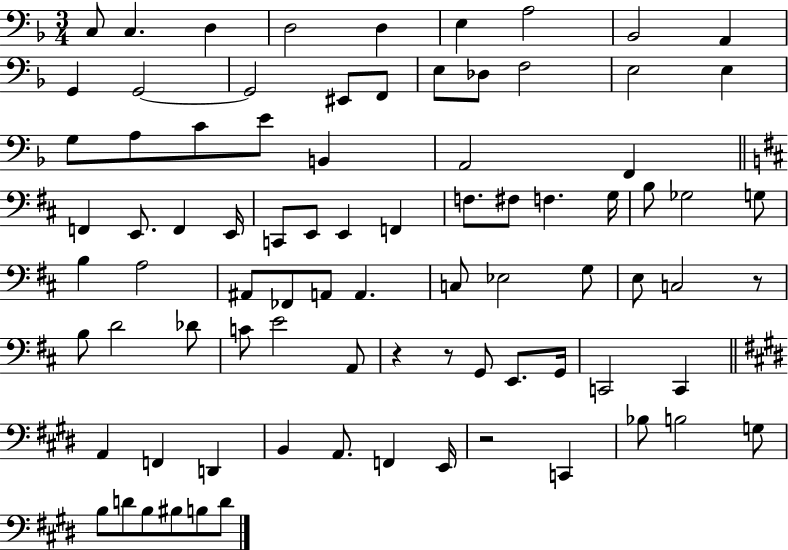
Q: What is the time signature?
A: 3/4